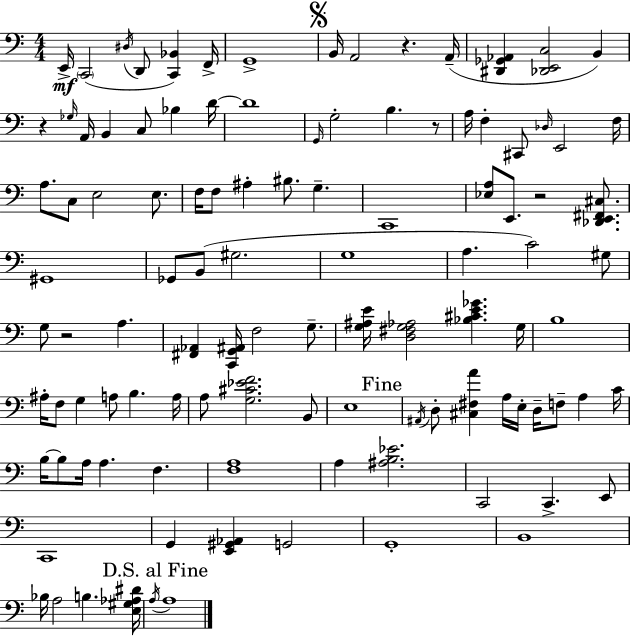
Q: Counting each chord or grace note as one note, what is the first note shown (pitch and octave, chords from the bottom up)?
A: E2